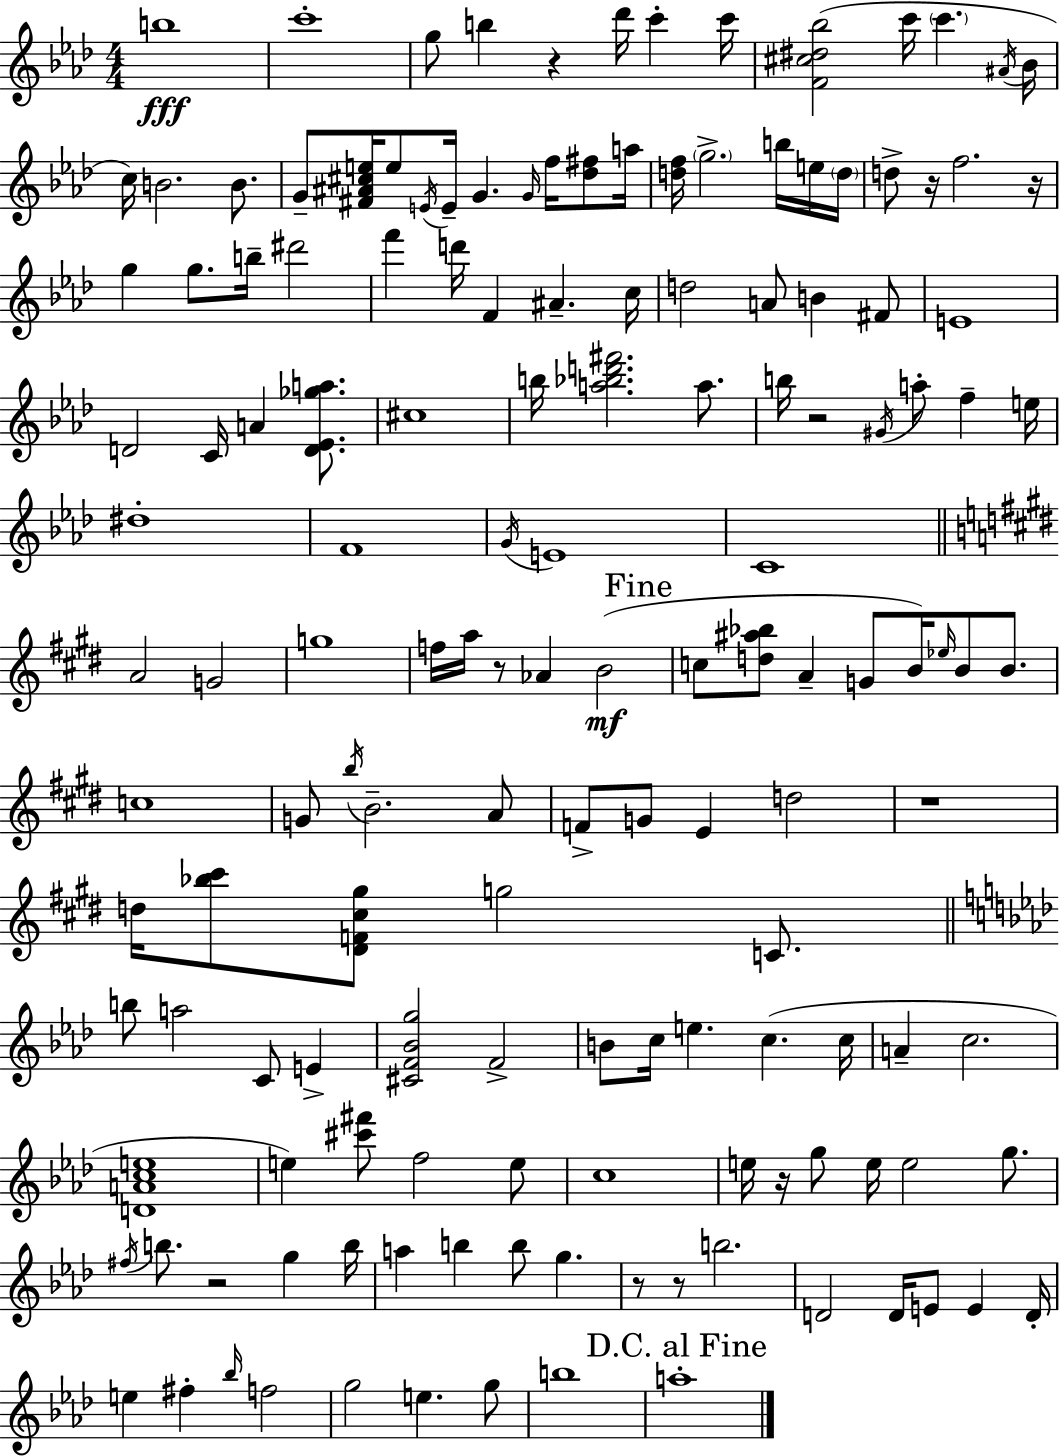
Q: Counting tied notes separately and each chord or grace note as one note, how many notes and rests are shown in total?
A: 150